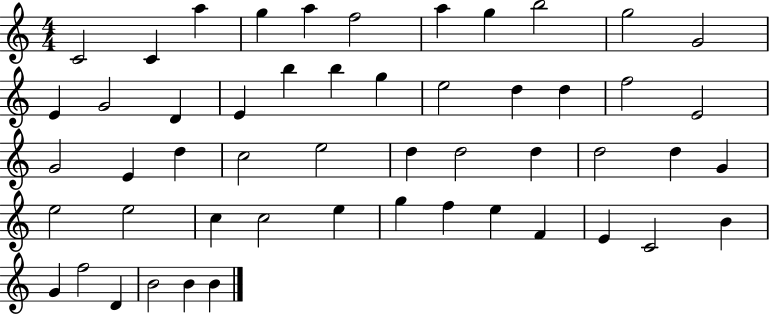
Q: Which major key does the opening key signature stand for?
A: C major